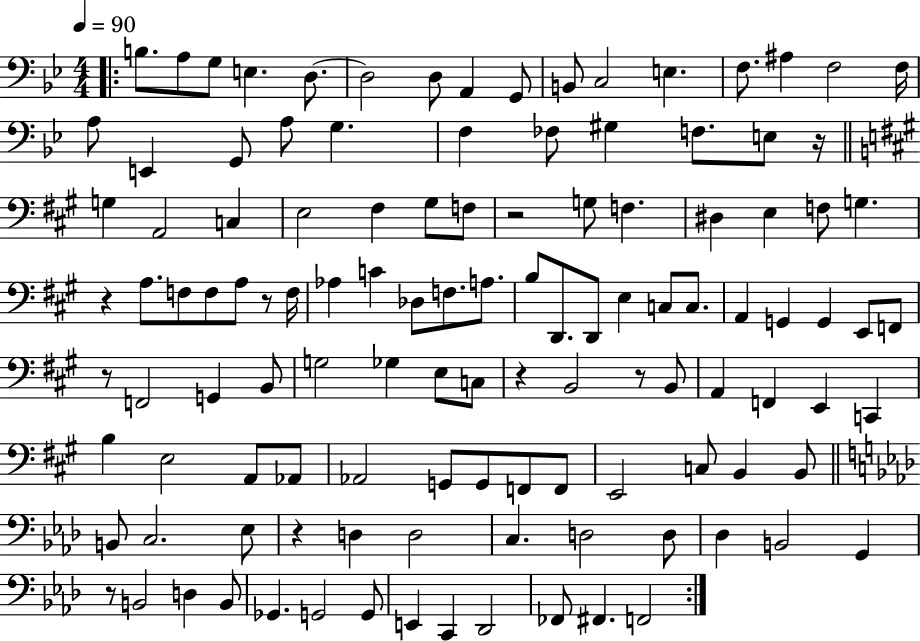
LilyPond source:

{
  \clef bass
  \numericTimeSignature
  \time 4/4
  \key bes \major
  \tempo 4 = 90
  \repeat volta 2 { \bar ".|:" b8. a8 g8 e4. d8.~ | d2 d8 a,4 g,8 | b,8 c2 e4. | f8. ais4 f2 f16 | \break a8 e,4 g,8 a8 g4. | f4 fes8 gis4 f8. e8 r16 | \bar "||" \break \key a \major g4 a,2 c4 | e2 fis4 gis8 f8 | r2 g8 f4. | dis4 e4 f8 g4. | \break r4 a8. f8 f8 a8 r8 f16 | aes4 c'4 des8 f8. a8. | b8 d,8. d,8 e4 c8 c8. | a,4 g,4 g,4 e,8 f,8 | \break r8 f,2 g,4 b,8 | g2 ges4 e8 c8 | r4 b,2 r8 b,8 | a,4 f,4 e,4 c,4 | \break b4 e2 a,8 aes,8 | aes,2 g,8 g,8 f,8 f,8 | e,2 c8 b,4 b,8 | \bar "||" \break \key aes \major b,8 c2. ees8 | r4 d4 d2 | c4. d2 d8 | des4 b,2 g,4 | \break r8 b,2 d4 b,8 | ges,4. g,2 g,8 | e,4 c,4 des,2 | fes,8 fis,4. f,2 | \break }
}